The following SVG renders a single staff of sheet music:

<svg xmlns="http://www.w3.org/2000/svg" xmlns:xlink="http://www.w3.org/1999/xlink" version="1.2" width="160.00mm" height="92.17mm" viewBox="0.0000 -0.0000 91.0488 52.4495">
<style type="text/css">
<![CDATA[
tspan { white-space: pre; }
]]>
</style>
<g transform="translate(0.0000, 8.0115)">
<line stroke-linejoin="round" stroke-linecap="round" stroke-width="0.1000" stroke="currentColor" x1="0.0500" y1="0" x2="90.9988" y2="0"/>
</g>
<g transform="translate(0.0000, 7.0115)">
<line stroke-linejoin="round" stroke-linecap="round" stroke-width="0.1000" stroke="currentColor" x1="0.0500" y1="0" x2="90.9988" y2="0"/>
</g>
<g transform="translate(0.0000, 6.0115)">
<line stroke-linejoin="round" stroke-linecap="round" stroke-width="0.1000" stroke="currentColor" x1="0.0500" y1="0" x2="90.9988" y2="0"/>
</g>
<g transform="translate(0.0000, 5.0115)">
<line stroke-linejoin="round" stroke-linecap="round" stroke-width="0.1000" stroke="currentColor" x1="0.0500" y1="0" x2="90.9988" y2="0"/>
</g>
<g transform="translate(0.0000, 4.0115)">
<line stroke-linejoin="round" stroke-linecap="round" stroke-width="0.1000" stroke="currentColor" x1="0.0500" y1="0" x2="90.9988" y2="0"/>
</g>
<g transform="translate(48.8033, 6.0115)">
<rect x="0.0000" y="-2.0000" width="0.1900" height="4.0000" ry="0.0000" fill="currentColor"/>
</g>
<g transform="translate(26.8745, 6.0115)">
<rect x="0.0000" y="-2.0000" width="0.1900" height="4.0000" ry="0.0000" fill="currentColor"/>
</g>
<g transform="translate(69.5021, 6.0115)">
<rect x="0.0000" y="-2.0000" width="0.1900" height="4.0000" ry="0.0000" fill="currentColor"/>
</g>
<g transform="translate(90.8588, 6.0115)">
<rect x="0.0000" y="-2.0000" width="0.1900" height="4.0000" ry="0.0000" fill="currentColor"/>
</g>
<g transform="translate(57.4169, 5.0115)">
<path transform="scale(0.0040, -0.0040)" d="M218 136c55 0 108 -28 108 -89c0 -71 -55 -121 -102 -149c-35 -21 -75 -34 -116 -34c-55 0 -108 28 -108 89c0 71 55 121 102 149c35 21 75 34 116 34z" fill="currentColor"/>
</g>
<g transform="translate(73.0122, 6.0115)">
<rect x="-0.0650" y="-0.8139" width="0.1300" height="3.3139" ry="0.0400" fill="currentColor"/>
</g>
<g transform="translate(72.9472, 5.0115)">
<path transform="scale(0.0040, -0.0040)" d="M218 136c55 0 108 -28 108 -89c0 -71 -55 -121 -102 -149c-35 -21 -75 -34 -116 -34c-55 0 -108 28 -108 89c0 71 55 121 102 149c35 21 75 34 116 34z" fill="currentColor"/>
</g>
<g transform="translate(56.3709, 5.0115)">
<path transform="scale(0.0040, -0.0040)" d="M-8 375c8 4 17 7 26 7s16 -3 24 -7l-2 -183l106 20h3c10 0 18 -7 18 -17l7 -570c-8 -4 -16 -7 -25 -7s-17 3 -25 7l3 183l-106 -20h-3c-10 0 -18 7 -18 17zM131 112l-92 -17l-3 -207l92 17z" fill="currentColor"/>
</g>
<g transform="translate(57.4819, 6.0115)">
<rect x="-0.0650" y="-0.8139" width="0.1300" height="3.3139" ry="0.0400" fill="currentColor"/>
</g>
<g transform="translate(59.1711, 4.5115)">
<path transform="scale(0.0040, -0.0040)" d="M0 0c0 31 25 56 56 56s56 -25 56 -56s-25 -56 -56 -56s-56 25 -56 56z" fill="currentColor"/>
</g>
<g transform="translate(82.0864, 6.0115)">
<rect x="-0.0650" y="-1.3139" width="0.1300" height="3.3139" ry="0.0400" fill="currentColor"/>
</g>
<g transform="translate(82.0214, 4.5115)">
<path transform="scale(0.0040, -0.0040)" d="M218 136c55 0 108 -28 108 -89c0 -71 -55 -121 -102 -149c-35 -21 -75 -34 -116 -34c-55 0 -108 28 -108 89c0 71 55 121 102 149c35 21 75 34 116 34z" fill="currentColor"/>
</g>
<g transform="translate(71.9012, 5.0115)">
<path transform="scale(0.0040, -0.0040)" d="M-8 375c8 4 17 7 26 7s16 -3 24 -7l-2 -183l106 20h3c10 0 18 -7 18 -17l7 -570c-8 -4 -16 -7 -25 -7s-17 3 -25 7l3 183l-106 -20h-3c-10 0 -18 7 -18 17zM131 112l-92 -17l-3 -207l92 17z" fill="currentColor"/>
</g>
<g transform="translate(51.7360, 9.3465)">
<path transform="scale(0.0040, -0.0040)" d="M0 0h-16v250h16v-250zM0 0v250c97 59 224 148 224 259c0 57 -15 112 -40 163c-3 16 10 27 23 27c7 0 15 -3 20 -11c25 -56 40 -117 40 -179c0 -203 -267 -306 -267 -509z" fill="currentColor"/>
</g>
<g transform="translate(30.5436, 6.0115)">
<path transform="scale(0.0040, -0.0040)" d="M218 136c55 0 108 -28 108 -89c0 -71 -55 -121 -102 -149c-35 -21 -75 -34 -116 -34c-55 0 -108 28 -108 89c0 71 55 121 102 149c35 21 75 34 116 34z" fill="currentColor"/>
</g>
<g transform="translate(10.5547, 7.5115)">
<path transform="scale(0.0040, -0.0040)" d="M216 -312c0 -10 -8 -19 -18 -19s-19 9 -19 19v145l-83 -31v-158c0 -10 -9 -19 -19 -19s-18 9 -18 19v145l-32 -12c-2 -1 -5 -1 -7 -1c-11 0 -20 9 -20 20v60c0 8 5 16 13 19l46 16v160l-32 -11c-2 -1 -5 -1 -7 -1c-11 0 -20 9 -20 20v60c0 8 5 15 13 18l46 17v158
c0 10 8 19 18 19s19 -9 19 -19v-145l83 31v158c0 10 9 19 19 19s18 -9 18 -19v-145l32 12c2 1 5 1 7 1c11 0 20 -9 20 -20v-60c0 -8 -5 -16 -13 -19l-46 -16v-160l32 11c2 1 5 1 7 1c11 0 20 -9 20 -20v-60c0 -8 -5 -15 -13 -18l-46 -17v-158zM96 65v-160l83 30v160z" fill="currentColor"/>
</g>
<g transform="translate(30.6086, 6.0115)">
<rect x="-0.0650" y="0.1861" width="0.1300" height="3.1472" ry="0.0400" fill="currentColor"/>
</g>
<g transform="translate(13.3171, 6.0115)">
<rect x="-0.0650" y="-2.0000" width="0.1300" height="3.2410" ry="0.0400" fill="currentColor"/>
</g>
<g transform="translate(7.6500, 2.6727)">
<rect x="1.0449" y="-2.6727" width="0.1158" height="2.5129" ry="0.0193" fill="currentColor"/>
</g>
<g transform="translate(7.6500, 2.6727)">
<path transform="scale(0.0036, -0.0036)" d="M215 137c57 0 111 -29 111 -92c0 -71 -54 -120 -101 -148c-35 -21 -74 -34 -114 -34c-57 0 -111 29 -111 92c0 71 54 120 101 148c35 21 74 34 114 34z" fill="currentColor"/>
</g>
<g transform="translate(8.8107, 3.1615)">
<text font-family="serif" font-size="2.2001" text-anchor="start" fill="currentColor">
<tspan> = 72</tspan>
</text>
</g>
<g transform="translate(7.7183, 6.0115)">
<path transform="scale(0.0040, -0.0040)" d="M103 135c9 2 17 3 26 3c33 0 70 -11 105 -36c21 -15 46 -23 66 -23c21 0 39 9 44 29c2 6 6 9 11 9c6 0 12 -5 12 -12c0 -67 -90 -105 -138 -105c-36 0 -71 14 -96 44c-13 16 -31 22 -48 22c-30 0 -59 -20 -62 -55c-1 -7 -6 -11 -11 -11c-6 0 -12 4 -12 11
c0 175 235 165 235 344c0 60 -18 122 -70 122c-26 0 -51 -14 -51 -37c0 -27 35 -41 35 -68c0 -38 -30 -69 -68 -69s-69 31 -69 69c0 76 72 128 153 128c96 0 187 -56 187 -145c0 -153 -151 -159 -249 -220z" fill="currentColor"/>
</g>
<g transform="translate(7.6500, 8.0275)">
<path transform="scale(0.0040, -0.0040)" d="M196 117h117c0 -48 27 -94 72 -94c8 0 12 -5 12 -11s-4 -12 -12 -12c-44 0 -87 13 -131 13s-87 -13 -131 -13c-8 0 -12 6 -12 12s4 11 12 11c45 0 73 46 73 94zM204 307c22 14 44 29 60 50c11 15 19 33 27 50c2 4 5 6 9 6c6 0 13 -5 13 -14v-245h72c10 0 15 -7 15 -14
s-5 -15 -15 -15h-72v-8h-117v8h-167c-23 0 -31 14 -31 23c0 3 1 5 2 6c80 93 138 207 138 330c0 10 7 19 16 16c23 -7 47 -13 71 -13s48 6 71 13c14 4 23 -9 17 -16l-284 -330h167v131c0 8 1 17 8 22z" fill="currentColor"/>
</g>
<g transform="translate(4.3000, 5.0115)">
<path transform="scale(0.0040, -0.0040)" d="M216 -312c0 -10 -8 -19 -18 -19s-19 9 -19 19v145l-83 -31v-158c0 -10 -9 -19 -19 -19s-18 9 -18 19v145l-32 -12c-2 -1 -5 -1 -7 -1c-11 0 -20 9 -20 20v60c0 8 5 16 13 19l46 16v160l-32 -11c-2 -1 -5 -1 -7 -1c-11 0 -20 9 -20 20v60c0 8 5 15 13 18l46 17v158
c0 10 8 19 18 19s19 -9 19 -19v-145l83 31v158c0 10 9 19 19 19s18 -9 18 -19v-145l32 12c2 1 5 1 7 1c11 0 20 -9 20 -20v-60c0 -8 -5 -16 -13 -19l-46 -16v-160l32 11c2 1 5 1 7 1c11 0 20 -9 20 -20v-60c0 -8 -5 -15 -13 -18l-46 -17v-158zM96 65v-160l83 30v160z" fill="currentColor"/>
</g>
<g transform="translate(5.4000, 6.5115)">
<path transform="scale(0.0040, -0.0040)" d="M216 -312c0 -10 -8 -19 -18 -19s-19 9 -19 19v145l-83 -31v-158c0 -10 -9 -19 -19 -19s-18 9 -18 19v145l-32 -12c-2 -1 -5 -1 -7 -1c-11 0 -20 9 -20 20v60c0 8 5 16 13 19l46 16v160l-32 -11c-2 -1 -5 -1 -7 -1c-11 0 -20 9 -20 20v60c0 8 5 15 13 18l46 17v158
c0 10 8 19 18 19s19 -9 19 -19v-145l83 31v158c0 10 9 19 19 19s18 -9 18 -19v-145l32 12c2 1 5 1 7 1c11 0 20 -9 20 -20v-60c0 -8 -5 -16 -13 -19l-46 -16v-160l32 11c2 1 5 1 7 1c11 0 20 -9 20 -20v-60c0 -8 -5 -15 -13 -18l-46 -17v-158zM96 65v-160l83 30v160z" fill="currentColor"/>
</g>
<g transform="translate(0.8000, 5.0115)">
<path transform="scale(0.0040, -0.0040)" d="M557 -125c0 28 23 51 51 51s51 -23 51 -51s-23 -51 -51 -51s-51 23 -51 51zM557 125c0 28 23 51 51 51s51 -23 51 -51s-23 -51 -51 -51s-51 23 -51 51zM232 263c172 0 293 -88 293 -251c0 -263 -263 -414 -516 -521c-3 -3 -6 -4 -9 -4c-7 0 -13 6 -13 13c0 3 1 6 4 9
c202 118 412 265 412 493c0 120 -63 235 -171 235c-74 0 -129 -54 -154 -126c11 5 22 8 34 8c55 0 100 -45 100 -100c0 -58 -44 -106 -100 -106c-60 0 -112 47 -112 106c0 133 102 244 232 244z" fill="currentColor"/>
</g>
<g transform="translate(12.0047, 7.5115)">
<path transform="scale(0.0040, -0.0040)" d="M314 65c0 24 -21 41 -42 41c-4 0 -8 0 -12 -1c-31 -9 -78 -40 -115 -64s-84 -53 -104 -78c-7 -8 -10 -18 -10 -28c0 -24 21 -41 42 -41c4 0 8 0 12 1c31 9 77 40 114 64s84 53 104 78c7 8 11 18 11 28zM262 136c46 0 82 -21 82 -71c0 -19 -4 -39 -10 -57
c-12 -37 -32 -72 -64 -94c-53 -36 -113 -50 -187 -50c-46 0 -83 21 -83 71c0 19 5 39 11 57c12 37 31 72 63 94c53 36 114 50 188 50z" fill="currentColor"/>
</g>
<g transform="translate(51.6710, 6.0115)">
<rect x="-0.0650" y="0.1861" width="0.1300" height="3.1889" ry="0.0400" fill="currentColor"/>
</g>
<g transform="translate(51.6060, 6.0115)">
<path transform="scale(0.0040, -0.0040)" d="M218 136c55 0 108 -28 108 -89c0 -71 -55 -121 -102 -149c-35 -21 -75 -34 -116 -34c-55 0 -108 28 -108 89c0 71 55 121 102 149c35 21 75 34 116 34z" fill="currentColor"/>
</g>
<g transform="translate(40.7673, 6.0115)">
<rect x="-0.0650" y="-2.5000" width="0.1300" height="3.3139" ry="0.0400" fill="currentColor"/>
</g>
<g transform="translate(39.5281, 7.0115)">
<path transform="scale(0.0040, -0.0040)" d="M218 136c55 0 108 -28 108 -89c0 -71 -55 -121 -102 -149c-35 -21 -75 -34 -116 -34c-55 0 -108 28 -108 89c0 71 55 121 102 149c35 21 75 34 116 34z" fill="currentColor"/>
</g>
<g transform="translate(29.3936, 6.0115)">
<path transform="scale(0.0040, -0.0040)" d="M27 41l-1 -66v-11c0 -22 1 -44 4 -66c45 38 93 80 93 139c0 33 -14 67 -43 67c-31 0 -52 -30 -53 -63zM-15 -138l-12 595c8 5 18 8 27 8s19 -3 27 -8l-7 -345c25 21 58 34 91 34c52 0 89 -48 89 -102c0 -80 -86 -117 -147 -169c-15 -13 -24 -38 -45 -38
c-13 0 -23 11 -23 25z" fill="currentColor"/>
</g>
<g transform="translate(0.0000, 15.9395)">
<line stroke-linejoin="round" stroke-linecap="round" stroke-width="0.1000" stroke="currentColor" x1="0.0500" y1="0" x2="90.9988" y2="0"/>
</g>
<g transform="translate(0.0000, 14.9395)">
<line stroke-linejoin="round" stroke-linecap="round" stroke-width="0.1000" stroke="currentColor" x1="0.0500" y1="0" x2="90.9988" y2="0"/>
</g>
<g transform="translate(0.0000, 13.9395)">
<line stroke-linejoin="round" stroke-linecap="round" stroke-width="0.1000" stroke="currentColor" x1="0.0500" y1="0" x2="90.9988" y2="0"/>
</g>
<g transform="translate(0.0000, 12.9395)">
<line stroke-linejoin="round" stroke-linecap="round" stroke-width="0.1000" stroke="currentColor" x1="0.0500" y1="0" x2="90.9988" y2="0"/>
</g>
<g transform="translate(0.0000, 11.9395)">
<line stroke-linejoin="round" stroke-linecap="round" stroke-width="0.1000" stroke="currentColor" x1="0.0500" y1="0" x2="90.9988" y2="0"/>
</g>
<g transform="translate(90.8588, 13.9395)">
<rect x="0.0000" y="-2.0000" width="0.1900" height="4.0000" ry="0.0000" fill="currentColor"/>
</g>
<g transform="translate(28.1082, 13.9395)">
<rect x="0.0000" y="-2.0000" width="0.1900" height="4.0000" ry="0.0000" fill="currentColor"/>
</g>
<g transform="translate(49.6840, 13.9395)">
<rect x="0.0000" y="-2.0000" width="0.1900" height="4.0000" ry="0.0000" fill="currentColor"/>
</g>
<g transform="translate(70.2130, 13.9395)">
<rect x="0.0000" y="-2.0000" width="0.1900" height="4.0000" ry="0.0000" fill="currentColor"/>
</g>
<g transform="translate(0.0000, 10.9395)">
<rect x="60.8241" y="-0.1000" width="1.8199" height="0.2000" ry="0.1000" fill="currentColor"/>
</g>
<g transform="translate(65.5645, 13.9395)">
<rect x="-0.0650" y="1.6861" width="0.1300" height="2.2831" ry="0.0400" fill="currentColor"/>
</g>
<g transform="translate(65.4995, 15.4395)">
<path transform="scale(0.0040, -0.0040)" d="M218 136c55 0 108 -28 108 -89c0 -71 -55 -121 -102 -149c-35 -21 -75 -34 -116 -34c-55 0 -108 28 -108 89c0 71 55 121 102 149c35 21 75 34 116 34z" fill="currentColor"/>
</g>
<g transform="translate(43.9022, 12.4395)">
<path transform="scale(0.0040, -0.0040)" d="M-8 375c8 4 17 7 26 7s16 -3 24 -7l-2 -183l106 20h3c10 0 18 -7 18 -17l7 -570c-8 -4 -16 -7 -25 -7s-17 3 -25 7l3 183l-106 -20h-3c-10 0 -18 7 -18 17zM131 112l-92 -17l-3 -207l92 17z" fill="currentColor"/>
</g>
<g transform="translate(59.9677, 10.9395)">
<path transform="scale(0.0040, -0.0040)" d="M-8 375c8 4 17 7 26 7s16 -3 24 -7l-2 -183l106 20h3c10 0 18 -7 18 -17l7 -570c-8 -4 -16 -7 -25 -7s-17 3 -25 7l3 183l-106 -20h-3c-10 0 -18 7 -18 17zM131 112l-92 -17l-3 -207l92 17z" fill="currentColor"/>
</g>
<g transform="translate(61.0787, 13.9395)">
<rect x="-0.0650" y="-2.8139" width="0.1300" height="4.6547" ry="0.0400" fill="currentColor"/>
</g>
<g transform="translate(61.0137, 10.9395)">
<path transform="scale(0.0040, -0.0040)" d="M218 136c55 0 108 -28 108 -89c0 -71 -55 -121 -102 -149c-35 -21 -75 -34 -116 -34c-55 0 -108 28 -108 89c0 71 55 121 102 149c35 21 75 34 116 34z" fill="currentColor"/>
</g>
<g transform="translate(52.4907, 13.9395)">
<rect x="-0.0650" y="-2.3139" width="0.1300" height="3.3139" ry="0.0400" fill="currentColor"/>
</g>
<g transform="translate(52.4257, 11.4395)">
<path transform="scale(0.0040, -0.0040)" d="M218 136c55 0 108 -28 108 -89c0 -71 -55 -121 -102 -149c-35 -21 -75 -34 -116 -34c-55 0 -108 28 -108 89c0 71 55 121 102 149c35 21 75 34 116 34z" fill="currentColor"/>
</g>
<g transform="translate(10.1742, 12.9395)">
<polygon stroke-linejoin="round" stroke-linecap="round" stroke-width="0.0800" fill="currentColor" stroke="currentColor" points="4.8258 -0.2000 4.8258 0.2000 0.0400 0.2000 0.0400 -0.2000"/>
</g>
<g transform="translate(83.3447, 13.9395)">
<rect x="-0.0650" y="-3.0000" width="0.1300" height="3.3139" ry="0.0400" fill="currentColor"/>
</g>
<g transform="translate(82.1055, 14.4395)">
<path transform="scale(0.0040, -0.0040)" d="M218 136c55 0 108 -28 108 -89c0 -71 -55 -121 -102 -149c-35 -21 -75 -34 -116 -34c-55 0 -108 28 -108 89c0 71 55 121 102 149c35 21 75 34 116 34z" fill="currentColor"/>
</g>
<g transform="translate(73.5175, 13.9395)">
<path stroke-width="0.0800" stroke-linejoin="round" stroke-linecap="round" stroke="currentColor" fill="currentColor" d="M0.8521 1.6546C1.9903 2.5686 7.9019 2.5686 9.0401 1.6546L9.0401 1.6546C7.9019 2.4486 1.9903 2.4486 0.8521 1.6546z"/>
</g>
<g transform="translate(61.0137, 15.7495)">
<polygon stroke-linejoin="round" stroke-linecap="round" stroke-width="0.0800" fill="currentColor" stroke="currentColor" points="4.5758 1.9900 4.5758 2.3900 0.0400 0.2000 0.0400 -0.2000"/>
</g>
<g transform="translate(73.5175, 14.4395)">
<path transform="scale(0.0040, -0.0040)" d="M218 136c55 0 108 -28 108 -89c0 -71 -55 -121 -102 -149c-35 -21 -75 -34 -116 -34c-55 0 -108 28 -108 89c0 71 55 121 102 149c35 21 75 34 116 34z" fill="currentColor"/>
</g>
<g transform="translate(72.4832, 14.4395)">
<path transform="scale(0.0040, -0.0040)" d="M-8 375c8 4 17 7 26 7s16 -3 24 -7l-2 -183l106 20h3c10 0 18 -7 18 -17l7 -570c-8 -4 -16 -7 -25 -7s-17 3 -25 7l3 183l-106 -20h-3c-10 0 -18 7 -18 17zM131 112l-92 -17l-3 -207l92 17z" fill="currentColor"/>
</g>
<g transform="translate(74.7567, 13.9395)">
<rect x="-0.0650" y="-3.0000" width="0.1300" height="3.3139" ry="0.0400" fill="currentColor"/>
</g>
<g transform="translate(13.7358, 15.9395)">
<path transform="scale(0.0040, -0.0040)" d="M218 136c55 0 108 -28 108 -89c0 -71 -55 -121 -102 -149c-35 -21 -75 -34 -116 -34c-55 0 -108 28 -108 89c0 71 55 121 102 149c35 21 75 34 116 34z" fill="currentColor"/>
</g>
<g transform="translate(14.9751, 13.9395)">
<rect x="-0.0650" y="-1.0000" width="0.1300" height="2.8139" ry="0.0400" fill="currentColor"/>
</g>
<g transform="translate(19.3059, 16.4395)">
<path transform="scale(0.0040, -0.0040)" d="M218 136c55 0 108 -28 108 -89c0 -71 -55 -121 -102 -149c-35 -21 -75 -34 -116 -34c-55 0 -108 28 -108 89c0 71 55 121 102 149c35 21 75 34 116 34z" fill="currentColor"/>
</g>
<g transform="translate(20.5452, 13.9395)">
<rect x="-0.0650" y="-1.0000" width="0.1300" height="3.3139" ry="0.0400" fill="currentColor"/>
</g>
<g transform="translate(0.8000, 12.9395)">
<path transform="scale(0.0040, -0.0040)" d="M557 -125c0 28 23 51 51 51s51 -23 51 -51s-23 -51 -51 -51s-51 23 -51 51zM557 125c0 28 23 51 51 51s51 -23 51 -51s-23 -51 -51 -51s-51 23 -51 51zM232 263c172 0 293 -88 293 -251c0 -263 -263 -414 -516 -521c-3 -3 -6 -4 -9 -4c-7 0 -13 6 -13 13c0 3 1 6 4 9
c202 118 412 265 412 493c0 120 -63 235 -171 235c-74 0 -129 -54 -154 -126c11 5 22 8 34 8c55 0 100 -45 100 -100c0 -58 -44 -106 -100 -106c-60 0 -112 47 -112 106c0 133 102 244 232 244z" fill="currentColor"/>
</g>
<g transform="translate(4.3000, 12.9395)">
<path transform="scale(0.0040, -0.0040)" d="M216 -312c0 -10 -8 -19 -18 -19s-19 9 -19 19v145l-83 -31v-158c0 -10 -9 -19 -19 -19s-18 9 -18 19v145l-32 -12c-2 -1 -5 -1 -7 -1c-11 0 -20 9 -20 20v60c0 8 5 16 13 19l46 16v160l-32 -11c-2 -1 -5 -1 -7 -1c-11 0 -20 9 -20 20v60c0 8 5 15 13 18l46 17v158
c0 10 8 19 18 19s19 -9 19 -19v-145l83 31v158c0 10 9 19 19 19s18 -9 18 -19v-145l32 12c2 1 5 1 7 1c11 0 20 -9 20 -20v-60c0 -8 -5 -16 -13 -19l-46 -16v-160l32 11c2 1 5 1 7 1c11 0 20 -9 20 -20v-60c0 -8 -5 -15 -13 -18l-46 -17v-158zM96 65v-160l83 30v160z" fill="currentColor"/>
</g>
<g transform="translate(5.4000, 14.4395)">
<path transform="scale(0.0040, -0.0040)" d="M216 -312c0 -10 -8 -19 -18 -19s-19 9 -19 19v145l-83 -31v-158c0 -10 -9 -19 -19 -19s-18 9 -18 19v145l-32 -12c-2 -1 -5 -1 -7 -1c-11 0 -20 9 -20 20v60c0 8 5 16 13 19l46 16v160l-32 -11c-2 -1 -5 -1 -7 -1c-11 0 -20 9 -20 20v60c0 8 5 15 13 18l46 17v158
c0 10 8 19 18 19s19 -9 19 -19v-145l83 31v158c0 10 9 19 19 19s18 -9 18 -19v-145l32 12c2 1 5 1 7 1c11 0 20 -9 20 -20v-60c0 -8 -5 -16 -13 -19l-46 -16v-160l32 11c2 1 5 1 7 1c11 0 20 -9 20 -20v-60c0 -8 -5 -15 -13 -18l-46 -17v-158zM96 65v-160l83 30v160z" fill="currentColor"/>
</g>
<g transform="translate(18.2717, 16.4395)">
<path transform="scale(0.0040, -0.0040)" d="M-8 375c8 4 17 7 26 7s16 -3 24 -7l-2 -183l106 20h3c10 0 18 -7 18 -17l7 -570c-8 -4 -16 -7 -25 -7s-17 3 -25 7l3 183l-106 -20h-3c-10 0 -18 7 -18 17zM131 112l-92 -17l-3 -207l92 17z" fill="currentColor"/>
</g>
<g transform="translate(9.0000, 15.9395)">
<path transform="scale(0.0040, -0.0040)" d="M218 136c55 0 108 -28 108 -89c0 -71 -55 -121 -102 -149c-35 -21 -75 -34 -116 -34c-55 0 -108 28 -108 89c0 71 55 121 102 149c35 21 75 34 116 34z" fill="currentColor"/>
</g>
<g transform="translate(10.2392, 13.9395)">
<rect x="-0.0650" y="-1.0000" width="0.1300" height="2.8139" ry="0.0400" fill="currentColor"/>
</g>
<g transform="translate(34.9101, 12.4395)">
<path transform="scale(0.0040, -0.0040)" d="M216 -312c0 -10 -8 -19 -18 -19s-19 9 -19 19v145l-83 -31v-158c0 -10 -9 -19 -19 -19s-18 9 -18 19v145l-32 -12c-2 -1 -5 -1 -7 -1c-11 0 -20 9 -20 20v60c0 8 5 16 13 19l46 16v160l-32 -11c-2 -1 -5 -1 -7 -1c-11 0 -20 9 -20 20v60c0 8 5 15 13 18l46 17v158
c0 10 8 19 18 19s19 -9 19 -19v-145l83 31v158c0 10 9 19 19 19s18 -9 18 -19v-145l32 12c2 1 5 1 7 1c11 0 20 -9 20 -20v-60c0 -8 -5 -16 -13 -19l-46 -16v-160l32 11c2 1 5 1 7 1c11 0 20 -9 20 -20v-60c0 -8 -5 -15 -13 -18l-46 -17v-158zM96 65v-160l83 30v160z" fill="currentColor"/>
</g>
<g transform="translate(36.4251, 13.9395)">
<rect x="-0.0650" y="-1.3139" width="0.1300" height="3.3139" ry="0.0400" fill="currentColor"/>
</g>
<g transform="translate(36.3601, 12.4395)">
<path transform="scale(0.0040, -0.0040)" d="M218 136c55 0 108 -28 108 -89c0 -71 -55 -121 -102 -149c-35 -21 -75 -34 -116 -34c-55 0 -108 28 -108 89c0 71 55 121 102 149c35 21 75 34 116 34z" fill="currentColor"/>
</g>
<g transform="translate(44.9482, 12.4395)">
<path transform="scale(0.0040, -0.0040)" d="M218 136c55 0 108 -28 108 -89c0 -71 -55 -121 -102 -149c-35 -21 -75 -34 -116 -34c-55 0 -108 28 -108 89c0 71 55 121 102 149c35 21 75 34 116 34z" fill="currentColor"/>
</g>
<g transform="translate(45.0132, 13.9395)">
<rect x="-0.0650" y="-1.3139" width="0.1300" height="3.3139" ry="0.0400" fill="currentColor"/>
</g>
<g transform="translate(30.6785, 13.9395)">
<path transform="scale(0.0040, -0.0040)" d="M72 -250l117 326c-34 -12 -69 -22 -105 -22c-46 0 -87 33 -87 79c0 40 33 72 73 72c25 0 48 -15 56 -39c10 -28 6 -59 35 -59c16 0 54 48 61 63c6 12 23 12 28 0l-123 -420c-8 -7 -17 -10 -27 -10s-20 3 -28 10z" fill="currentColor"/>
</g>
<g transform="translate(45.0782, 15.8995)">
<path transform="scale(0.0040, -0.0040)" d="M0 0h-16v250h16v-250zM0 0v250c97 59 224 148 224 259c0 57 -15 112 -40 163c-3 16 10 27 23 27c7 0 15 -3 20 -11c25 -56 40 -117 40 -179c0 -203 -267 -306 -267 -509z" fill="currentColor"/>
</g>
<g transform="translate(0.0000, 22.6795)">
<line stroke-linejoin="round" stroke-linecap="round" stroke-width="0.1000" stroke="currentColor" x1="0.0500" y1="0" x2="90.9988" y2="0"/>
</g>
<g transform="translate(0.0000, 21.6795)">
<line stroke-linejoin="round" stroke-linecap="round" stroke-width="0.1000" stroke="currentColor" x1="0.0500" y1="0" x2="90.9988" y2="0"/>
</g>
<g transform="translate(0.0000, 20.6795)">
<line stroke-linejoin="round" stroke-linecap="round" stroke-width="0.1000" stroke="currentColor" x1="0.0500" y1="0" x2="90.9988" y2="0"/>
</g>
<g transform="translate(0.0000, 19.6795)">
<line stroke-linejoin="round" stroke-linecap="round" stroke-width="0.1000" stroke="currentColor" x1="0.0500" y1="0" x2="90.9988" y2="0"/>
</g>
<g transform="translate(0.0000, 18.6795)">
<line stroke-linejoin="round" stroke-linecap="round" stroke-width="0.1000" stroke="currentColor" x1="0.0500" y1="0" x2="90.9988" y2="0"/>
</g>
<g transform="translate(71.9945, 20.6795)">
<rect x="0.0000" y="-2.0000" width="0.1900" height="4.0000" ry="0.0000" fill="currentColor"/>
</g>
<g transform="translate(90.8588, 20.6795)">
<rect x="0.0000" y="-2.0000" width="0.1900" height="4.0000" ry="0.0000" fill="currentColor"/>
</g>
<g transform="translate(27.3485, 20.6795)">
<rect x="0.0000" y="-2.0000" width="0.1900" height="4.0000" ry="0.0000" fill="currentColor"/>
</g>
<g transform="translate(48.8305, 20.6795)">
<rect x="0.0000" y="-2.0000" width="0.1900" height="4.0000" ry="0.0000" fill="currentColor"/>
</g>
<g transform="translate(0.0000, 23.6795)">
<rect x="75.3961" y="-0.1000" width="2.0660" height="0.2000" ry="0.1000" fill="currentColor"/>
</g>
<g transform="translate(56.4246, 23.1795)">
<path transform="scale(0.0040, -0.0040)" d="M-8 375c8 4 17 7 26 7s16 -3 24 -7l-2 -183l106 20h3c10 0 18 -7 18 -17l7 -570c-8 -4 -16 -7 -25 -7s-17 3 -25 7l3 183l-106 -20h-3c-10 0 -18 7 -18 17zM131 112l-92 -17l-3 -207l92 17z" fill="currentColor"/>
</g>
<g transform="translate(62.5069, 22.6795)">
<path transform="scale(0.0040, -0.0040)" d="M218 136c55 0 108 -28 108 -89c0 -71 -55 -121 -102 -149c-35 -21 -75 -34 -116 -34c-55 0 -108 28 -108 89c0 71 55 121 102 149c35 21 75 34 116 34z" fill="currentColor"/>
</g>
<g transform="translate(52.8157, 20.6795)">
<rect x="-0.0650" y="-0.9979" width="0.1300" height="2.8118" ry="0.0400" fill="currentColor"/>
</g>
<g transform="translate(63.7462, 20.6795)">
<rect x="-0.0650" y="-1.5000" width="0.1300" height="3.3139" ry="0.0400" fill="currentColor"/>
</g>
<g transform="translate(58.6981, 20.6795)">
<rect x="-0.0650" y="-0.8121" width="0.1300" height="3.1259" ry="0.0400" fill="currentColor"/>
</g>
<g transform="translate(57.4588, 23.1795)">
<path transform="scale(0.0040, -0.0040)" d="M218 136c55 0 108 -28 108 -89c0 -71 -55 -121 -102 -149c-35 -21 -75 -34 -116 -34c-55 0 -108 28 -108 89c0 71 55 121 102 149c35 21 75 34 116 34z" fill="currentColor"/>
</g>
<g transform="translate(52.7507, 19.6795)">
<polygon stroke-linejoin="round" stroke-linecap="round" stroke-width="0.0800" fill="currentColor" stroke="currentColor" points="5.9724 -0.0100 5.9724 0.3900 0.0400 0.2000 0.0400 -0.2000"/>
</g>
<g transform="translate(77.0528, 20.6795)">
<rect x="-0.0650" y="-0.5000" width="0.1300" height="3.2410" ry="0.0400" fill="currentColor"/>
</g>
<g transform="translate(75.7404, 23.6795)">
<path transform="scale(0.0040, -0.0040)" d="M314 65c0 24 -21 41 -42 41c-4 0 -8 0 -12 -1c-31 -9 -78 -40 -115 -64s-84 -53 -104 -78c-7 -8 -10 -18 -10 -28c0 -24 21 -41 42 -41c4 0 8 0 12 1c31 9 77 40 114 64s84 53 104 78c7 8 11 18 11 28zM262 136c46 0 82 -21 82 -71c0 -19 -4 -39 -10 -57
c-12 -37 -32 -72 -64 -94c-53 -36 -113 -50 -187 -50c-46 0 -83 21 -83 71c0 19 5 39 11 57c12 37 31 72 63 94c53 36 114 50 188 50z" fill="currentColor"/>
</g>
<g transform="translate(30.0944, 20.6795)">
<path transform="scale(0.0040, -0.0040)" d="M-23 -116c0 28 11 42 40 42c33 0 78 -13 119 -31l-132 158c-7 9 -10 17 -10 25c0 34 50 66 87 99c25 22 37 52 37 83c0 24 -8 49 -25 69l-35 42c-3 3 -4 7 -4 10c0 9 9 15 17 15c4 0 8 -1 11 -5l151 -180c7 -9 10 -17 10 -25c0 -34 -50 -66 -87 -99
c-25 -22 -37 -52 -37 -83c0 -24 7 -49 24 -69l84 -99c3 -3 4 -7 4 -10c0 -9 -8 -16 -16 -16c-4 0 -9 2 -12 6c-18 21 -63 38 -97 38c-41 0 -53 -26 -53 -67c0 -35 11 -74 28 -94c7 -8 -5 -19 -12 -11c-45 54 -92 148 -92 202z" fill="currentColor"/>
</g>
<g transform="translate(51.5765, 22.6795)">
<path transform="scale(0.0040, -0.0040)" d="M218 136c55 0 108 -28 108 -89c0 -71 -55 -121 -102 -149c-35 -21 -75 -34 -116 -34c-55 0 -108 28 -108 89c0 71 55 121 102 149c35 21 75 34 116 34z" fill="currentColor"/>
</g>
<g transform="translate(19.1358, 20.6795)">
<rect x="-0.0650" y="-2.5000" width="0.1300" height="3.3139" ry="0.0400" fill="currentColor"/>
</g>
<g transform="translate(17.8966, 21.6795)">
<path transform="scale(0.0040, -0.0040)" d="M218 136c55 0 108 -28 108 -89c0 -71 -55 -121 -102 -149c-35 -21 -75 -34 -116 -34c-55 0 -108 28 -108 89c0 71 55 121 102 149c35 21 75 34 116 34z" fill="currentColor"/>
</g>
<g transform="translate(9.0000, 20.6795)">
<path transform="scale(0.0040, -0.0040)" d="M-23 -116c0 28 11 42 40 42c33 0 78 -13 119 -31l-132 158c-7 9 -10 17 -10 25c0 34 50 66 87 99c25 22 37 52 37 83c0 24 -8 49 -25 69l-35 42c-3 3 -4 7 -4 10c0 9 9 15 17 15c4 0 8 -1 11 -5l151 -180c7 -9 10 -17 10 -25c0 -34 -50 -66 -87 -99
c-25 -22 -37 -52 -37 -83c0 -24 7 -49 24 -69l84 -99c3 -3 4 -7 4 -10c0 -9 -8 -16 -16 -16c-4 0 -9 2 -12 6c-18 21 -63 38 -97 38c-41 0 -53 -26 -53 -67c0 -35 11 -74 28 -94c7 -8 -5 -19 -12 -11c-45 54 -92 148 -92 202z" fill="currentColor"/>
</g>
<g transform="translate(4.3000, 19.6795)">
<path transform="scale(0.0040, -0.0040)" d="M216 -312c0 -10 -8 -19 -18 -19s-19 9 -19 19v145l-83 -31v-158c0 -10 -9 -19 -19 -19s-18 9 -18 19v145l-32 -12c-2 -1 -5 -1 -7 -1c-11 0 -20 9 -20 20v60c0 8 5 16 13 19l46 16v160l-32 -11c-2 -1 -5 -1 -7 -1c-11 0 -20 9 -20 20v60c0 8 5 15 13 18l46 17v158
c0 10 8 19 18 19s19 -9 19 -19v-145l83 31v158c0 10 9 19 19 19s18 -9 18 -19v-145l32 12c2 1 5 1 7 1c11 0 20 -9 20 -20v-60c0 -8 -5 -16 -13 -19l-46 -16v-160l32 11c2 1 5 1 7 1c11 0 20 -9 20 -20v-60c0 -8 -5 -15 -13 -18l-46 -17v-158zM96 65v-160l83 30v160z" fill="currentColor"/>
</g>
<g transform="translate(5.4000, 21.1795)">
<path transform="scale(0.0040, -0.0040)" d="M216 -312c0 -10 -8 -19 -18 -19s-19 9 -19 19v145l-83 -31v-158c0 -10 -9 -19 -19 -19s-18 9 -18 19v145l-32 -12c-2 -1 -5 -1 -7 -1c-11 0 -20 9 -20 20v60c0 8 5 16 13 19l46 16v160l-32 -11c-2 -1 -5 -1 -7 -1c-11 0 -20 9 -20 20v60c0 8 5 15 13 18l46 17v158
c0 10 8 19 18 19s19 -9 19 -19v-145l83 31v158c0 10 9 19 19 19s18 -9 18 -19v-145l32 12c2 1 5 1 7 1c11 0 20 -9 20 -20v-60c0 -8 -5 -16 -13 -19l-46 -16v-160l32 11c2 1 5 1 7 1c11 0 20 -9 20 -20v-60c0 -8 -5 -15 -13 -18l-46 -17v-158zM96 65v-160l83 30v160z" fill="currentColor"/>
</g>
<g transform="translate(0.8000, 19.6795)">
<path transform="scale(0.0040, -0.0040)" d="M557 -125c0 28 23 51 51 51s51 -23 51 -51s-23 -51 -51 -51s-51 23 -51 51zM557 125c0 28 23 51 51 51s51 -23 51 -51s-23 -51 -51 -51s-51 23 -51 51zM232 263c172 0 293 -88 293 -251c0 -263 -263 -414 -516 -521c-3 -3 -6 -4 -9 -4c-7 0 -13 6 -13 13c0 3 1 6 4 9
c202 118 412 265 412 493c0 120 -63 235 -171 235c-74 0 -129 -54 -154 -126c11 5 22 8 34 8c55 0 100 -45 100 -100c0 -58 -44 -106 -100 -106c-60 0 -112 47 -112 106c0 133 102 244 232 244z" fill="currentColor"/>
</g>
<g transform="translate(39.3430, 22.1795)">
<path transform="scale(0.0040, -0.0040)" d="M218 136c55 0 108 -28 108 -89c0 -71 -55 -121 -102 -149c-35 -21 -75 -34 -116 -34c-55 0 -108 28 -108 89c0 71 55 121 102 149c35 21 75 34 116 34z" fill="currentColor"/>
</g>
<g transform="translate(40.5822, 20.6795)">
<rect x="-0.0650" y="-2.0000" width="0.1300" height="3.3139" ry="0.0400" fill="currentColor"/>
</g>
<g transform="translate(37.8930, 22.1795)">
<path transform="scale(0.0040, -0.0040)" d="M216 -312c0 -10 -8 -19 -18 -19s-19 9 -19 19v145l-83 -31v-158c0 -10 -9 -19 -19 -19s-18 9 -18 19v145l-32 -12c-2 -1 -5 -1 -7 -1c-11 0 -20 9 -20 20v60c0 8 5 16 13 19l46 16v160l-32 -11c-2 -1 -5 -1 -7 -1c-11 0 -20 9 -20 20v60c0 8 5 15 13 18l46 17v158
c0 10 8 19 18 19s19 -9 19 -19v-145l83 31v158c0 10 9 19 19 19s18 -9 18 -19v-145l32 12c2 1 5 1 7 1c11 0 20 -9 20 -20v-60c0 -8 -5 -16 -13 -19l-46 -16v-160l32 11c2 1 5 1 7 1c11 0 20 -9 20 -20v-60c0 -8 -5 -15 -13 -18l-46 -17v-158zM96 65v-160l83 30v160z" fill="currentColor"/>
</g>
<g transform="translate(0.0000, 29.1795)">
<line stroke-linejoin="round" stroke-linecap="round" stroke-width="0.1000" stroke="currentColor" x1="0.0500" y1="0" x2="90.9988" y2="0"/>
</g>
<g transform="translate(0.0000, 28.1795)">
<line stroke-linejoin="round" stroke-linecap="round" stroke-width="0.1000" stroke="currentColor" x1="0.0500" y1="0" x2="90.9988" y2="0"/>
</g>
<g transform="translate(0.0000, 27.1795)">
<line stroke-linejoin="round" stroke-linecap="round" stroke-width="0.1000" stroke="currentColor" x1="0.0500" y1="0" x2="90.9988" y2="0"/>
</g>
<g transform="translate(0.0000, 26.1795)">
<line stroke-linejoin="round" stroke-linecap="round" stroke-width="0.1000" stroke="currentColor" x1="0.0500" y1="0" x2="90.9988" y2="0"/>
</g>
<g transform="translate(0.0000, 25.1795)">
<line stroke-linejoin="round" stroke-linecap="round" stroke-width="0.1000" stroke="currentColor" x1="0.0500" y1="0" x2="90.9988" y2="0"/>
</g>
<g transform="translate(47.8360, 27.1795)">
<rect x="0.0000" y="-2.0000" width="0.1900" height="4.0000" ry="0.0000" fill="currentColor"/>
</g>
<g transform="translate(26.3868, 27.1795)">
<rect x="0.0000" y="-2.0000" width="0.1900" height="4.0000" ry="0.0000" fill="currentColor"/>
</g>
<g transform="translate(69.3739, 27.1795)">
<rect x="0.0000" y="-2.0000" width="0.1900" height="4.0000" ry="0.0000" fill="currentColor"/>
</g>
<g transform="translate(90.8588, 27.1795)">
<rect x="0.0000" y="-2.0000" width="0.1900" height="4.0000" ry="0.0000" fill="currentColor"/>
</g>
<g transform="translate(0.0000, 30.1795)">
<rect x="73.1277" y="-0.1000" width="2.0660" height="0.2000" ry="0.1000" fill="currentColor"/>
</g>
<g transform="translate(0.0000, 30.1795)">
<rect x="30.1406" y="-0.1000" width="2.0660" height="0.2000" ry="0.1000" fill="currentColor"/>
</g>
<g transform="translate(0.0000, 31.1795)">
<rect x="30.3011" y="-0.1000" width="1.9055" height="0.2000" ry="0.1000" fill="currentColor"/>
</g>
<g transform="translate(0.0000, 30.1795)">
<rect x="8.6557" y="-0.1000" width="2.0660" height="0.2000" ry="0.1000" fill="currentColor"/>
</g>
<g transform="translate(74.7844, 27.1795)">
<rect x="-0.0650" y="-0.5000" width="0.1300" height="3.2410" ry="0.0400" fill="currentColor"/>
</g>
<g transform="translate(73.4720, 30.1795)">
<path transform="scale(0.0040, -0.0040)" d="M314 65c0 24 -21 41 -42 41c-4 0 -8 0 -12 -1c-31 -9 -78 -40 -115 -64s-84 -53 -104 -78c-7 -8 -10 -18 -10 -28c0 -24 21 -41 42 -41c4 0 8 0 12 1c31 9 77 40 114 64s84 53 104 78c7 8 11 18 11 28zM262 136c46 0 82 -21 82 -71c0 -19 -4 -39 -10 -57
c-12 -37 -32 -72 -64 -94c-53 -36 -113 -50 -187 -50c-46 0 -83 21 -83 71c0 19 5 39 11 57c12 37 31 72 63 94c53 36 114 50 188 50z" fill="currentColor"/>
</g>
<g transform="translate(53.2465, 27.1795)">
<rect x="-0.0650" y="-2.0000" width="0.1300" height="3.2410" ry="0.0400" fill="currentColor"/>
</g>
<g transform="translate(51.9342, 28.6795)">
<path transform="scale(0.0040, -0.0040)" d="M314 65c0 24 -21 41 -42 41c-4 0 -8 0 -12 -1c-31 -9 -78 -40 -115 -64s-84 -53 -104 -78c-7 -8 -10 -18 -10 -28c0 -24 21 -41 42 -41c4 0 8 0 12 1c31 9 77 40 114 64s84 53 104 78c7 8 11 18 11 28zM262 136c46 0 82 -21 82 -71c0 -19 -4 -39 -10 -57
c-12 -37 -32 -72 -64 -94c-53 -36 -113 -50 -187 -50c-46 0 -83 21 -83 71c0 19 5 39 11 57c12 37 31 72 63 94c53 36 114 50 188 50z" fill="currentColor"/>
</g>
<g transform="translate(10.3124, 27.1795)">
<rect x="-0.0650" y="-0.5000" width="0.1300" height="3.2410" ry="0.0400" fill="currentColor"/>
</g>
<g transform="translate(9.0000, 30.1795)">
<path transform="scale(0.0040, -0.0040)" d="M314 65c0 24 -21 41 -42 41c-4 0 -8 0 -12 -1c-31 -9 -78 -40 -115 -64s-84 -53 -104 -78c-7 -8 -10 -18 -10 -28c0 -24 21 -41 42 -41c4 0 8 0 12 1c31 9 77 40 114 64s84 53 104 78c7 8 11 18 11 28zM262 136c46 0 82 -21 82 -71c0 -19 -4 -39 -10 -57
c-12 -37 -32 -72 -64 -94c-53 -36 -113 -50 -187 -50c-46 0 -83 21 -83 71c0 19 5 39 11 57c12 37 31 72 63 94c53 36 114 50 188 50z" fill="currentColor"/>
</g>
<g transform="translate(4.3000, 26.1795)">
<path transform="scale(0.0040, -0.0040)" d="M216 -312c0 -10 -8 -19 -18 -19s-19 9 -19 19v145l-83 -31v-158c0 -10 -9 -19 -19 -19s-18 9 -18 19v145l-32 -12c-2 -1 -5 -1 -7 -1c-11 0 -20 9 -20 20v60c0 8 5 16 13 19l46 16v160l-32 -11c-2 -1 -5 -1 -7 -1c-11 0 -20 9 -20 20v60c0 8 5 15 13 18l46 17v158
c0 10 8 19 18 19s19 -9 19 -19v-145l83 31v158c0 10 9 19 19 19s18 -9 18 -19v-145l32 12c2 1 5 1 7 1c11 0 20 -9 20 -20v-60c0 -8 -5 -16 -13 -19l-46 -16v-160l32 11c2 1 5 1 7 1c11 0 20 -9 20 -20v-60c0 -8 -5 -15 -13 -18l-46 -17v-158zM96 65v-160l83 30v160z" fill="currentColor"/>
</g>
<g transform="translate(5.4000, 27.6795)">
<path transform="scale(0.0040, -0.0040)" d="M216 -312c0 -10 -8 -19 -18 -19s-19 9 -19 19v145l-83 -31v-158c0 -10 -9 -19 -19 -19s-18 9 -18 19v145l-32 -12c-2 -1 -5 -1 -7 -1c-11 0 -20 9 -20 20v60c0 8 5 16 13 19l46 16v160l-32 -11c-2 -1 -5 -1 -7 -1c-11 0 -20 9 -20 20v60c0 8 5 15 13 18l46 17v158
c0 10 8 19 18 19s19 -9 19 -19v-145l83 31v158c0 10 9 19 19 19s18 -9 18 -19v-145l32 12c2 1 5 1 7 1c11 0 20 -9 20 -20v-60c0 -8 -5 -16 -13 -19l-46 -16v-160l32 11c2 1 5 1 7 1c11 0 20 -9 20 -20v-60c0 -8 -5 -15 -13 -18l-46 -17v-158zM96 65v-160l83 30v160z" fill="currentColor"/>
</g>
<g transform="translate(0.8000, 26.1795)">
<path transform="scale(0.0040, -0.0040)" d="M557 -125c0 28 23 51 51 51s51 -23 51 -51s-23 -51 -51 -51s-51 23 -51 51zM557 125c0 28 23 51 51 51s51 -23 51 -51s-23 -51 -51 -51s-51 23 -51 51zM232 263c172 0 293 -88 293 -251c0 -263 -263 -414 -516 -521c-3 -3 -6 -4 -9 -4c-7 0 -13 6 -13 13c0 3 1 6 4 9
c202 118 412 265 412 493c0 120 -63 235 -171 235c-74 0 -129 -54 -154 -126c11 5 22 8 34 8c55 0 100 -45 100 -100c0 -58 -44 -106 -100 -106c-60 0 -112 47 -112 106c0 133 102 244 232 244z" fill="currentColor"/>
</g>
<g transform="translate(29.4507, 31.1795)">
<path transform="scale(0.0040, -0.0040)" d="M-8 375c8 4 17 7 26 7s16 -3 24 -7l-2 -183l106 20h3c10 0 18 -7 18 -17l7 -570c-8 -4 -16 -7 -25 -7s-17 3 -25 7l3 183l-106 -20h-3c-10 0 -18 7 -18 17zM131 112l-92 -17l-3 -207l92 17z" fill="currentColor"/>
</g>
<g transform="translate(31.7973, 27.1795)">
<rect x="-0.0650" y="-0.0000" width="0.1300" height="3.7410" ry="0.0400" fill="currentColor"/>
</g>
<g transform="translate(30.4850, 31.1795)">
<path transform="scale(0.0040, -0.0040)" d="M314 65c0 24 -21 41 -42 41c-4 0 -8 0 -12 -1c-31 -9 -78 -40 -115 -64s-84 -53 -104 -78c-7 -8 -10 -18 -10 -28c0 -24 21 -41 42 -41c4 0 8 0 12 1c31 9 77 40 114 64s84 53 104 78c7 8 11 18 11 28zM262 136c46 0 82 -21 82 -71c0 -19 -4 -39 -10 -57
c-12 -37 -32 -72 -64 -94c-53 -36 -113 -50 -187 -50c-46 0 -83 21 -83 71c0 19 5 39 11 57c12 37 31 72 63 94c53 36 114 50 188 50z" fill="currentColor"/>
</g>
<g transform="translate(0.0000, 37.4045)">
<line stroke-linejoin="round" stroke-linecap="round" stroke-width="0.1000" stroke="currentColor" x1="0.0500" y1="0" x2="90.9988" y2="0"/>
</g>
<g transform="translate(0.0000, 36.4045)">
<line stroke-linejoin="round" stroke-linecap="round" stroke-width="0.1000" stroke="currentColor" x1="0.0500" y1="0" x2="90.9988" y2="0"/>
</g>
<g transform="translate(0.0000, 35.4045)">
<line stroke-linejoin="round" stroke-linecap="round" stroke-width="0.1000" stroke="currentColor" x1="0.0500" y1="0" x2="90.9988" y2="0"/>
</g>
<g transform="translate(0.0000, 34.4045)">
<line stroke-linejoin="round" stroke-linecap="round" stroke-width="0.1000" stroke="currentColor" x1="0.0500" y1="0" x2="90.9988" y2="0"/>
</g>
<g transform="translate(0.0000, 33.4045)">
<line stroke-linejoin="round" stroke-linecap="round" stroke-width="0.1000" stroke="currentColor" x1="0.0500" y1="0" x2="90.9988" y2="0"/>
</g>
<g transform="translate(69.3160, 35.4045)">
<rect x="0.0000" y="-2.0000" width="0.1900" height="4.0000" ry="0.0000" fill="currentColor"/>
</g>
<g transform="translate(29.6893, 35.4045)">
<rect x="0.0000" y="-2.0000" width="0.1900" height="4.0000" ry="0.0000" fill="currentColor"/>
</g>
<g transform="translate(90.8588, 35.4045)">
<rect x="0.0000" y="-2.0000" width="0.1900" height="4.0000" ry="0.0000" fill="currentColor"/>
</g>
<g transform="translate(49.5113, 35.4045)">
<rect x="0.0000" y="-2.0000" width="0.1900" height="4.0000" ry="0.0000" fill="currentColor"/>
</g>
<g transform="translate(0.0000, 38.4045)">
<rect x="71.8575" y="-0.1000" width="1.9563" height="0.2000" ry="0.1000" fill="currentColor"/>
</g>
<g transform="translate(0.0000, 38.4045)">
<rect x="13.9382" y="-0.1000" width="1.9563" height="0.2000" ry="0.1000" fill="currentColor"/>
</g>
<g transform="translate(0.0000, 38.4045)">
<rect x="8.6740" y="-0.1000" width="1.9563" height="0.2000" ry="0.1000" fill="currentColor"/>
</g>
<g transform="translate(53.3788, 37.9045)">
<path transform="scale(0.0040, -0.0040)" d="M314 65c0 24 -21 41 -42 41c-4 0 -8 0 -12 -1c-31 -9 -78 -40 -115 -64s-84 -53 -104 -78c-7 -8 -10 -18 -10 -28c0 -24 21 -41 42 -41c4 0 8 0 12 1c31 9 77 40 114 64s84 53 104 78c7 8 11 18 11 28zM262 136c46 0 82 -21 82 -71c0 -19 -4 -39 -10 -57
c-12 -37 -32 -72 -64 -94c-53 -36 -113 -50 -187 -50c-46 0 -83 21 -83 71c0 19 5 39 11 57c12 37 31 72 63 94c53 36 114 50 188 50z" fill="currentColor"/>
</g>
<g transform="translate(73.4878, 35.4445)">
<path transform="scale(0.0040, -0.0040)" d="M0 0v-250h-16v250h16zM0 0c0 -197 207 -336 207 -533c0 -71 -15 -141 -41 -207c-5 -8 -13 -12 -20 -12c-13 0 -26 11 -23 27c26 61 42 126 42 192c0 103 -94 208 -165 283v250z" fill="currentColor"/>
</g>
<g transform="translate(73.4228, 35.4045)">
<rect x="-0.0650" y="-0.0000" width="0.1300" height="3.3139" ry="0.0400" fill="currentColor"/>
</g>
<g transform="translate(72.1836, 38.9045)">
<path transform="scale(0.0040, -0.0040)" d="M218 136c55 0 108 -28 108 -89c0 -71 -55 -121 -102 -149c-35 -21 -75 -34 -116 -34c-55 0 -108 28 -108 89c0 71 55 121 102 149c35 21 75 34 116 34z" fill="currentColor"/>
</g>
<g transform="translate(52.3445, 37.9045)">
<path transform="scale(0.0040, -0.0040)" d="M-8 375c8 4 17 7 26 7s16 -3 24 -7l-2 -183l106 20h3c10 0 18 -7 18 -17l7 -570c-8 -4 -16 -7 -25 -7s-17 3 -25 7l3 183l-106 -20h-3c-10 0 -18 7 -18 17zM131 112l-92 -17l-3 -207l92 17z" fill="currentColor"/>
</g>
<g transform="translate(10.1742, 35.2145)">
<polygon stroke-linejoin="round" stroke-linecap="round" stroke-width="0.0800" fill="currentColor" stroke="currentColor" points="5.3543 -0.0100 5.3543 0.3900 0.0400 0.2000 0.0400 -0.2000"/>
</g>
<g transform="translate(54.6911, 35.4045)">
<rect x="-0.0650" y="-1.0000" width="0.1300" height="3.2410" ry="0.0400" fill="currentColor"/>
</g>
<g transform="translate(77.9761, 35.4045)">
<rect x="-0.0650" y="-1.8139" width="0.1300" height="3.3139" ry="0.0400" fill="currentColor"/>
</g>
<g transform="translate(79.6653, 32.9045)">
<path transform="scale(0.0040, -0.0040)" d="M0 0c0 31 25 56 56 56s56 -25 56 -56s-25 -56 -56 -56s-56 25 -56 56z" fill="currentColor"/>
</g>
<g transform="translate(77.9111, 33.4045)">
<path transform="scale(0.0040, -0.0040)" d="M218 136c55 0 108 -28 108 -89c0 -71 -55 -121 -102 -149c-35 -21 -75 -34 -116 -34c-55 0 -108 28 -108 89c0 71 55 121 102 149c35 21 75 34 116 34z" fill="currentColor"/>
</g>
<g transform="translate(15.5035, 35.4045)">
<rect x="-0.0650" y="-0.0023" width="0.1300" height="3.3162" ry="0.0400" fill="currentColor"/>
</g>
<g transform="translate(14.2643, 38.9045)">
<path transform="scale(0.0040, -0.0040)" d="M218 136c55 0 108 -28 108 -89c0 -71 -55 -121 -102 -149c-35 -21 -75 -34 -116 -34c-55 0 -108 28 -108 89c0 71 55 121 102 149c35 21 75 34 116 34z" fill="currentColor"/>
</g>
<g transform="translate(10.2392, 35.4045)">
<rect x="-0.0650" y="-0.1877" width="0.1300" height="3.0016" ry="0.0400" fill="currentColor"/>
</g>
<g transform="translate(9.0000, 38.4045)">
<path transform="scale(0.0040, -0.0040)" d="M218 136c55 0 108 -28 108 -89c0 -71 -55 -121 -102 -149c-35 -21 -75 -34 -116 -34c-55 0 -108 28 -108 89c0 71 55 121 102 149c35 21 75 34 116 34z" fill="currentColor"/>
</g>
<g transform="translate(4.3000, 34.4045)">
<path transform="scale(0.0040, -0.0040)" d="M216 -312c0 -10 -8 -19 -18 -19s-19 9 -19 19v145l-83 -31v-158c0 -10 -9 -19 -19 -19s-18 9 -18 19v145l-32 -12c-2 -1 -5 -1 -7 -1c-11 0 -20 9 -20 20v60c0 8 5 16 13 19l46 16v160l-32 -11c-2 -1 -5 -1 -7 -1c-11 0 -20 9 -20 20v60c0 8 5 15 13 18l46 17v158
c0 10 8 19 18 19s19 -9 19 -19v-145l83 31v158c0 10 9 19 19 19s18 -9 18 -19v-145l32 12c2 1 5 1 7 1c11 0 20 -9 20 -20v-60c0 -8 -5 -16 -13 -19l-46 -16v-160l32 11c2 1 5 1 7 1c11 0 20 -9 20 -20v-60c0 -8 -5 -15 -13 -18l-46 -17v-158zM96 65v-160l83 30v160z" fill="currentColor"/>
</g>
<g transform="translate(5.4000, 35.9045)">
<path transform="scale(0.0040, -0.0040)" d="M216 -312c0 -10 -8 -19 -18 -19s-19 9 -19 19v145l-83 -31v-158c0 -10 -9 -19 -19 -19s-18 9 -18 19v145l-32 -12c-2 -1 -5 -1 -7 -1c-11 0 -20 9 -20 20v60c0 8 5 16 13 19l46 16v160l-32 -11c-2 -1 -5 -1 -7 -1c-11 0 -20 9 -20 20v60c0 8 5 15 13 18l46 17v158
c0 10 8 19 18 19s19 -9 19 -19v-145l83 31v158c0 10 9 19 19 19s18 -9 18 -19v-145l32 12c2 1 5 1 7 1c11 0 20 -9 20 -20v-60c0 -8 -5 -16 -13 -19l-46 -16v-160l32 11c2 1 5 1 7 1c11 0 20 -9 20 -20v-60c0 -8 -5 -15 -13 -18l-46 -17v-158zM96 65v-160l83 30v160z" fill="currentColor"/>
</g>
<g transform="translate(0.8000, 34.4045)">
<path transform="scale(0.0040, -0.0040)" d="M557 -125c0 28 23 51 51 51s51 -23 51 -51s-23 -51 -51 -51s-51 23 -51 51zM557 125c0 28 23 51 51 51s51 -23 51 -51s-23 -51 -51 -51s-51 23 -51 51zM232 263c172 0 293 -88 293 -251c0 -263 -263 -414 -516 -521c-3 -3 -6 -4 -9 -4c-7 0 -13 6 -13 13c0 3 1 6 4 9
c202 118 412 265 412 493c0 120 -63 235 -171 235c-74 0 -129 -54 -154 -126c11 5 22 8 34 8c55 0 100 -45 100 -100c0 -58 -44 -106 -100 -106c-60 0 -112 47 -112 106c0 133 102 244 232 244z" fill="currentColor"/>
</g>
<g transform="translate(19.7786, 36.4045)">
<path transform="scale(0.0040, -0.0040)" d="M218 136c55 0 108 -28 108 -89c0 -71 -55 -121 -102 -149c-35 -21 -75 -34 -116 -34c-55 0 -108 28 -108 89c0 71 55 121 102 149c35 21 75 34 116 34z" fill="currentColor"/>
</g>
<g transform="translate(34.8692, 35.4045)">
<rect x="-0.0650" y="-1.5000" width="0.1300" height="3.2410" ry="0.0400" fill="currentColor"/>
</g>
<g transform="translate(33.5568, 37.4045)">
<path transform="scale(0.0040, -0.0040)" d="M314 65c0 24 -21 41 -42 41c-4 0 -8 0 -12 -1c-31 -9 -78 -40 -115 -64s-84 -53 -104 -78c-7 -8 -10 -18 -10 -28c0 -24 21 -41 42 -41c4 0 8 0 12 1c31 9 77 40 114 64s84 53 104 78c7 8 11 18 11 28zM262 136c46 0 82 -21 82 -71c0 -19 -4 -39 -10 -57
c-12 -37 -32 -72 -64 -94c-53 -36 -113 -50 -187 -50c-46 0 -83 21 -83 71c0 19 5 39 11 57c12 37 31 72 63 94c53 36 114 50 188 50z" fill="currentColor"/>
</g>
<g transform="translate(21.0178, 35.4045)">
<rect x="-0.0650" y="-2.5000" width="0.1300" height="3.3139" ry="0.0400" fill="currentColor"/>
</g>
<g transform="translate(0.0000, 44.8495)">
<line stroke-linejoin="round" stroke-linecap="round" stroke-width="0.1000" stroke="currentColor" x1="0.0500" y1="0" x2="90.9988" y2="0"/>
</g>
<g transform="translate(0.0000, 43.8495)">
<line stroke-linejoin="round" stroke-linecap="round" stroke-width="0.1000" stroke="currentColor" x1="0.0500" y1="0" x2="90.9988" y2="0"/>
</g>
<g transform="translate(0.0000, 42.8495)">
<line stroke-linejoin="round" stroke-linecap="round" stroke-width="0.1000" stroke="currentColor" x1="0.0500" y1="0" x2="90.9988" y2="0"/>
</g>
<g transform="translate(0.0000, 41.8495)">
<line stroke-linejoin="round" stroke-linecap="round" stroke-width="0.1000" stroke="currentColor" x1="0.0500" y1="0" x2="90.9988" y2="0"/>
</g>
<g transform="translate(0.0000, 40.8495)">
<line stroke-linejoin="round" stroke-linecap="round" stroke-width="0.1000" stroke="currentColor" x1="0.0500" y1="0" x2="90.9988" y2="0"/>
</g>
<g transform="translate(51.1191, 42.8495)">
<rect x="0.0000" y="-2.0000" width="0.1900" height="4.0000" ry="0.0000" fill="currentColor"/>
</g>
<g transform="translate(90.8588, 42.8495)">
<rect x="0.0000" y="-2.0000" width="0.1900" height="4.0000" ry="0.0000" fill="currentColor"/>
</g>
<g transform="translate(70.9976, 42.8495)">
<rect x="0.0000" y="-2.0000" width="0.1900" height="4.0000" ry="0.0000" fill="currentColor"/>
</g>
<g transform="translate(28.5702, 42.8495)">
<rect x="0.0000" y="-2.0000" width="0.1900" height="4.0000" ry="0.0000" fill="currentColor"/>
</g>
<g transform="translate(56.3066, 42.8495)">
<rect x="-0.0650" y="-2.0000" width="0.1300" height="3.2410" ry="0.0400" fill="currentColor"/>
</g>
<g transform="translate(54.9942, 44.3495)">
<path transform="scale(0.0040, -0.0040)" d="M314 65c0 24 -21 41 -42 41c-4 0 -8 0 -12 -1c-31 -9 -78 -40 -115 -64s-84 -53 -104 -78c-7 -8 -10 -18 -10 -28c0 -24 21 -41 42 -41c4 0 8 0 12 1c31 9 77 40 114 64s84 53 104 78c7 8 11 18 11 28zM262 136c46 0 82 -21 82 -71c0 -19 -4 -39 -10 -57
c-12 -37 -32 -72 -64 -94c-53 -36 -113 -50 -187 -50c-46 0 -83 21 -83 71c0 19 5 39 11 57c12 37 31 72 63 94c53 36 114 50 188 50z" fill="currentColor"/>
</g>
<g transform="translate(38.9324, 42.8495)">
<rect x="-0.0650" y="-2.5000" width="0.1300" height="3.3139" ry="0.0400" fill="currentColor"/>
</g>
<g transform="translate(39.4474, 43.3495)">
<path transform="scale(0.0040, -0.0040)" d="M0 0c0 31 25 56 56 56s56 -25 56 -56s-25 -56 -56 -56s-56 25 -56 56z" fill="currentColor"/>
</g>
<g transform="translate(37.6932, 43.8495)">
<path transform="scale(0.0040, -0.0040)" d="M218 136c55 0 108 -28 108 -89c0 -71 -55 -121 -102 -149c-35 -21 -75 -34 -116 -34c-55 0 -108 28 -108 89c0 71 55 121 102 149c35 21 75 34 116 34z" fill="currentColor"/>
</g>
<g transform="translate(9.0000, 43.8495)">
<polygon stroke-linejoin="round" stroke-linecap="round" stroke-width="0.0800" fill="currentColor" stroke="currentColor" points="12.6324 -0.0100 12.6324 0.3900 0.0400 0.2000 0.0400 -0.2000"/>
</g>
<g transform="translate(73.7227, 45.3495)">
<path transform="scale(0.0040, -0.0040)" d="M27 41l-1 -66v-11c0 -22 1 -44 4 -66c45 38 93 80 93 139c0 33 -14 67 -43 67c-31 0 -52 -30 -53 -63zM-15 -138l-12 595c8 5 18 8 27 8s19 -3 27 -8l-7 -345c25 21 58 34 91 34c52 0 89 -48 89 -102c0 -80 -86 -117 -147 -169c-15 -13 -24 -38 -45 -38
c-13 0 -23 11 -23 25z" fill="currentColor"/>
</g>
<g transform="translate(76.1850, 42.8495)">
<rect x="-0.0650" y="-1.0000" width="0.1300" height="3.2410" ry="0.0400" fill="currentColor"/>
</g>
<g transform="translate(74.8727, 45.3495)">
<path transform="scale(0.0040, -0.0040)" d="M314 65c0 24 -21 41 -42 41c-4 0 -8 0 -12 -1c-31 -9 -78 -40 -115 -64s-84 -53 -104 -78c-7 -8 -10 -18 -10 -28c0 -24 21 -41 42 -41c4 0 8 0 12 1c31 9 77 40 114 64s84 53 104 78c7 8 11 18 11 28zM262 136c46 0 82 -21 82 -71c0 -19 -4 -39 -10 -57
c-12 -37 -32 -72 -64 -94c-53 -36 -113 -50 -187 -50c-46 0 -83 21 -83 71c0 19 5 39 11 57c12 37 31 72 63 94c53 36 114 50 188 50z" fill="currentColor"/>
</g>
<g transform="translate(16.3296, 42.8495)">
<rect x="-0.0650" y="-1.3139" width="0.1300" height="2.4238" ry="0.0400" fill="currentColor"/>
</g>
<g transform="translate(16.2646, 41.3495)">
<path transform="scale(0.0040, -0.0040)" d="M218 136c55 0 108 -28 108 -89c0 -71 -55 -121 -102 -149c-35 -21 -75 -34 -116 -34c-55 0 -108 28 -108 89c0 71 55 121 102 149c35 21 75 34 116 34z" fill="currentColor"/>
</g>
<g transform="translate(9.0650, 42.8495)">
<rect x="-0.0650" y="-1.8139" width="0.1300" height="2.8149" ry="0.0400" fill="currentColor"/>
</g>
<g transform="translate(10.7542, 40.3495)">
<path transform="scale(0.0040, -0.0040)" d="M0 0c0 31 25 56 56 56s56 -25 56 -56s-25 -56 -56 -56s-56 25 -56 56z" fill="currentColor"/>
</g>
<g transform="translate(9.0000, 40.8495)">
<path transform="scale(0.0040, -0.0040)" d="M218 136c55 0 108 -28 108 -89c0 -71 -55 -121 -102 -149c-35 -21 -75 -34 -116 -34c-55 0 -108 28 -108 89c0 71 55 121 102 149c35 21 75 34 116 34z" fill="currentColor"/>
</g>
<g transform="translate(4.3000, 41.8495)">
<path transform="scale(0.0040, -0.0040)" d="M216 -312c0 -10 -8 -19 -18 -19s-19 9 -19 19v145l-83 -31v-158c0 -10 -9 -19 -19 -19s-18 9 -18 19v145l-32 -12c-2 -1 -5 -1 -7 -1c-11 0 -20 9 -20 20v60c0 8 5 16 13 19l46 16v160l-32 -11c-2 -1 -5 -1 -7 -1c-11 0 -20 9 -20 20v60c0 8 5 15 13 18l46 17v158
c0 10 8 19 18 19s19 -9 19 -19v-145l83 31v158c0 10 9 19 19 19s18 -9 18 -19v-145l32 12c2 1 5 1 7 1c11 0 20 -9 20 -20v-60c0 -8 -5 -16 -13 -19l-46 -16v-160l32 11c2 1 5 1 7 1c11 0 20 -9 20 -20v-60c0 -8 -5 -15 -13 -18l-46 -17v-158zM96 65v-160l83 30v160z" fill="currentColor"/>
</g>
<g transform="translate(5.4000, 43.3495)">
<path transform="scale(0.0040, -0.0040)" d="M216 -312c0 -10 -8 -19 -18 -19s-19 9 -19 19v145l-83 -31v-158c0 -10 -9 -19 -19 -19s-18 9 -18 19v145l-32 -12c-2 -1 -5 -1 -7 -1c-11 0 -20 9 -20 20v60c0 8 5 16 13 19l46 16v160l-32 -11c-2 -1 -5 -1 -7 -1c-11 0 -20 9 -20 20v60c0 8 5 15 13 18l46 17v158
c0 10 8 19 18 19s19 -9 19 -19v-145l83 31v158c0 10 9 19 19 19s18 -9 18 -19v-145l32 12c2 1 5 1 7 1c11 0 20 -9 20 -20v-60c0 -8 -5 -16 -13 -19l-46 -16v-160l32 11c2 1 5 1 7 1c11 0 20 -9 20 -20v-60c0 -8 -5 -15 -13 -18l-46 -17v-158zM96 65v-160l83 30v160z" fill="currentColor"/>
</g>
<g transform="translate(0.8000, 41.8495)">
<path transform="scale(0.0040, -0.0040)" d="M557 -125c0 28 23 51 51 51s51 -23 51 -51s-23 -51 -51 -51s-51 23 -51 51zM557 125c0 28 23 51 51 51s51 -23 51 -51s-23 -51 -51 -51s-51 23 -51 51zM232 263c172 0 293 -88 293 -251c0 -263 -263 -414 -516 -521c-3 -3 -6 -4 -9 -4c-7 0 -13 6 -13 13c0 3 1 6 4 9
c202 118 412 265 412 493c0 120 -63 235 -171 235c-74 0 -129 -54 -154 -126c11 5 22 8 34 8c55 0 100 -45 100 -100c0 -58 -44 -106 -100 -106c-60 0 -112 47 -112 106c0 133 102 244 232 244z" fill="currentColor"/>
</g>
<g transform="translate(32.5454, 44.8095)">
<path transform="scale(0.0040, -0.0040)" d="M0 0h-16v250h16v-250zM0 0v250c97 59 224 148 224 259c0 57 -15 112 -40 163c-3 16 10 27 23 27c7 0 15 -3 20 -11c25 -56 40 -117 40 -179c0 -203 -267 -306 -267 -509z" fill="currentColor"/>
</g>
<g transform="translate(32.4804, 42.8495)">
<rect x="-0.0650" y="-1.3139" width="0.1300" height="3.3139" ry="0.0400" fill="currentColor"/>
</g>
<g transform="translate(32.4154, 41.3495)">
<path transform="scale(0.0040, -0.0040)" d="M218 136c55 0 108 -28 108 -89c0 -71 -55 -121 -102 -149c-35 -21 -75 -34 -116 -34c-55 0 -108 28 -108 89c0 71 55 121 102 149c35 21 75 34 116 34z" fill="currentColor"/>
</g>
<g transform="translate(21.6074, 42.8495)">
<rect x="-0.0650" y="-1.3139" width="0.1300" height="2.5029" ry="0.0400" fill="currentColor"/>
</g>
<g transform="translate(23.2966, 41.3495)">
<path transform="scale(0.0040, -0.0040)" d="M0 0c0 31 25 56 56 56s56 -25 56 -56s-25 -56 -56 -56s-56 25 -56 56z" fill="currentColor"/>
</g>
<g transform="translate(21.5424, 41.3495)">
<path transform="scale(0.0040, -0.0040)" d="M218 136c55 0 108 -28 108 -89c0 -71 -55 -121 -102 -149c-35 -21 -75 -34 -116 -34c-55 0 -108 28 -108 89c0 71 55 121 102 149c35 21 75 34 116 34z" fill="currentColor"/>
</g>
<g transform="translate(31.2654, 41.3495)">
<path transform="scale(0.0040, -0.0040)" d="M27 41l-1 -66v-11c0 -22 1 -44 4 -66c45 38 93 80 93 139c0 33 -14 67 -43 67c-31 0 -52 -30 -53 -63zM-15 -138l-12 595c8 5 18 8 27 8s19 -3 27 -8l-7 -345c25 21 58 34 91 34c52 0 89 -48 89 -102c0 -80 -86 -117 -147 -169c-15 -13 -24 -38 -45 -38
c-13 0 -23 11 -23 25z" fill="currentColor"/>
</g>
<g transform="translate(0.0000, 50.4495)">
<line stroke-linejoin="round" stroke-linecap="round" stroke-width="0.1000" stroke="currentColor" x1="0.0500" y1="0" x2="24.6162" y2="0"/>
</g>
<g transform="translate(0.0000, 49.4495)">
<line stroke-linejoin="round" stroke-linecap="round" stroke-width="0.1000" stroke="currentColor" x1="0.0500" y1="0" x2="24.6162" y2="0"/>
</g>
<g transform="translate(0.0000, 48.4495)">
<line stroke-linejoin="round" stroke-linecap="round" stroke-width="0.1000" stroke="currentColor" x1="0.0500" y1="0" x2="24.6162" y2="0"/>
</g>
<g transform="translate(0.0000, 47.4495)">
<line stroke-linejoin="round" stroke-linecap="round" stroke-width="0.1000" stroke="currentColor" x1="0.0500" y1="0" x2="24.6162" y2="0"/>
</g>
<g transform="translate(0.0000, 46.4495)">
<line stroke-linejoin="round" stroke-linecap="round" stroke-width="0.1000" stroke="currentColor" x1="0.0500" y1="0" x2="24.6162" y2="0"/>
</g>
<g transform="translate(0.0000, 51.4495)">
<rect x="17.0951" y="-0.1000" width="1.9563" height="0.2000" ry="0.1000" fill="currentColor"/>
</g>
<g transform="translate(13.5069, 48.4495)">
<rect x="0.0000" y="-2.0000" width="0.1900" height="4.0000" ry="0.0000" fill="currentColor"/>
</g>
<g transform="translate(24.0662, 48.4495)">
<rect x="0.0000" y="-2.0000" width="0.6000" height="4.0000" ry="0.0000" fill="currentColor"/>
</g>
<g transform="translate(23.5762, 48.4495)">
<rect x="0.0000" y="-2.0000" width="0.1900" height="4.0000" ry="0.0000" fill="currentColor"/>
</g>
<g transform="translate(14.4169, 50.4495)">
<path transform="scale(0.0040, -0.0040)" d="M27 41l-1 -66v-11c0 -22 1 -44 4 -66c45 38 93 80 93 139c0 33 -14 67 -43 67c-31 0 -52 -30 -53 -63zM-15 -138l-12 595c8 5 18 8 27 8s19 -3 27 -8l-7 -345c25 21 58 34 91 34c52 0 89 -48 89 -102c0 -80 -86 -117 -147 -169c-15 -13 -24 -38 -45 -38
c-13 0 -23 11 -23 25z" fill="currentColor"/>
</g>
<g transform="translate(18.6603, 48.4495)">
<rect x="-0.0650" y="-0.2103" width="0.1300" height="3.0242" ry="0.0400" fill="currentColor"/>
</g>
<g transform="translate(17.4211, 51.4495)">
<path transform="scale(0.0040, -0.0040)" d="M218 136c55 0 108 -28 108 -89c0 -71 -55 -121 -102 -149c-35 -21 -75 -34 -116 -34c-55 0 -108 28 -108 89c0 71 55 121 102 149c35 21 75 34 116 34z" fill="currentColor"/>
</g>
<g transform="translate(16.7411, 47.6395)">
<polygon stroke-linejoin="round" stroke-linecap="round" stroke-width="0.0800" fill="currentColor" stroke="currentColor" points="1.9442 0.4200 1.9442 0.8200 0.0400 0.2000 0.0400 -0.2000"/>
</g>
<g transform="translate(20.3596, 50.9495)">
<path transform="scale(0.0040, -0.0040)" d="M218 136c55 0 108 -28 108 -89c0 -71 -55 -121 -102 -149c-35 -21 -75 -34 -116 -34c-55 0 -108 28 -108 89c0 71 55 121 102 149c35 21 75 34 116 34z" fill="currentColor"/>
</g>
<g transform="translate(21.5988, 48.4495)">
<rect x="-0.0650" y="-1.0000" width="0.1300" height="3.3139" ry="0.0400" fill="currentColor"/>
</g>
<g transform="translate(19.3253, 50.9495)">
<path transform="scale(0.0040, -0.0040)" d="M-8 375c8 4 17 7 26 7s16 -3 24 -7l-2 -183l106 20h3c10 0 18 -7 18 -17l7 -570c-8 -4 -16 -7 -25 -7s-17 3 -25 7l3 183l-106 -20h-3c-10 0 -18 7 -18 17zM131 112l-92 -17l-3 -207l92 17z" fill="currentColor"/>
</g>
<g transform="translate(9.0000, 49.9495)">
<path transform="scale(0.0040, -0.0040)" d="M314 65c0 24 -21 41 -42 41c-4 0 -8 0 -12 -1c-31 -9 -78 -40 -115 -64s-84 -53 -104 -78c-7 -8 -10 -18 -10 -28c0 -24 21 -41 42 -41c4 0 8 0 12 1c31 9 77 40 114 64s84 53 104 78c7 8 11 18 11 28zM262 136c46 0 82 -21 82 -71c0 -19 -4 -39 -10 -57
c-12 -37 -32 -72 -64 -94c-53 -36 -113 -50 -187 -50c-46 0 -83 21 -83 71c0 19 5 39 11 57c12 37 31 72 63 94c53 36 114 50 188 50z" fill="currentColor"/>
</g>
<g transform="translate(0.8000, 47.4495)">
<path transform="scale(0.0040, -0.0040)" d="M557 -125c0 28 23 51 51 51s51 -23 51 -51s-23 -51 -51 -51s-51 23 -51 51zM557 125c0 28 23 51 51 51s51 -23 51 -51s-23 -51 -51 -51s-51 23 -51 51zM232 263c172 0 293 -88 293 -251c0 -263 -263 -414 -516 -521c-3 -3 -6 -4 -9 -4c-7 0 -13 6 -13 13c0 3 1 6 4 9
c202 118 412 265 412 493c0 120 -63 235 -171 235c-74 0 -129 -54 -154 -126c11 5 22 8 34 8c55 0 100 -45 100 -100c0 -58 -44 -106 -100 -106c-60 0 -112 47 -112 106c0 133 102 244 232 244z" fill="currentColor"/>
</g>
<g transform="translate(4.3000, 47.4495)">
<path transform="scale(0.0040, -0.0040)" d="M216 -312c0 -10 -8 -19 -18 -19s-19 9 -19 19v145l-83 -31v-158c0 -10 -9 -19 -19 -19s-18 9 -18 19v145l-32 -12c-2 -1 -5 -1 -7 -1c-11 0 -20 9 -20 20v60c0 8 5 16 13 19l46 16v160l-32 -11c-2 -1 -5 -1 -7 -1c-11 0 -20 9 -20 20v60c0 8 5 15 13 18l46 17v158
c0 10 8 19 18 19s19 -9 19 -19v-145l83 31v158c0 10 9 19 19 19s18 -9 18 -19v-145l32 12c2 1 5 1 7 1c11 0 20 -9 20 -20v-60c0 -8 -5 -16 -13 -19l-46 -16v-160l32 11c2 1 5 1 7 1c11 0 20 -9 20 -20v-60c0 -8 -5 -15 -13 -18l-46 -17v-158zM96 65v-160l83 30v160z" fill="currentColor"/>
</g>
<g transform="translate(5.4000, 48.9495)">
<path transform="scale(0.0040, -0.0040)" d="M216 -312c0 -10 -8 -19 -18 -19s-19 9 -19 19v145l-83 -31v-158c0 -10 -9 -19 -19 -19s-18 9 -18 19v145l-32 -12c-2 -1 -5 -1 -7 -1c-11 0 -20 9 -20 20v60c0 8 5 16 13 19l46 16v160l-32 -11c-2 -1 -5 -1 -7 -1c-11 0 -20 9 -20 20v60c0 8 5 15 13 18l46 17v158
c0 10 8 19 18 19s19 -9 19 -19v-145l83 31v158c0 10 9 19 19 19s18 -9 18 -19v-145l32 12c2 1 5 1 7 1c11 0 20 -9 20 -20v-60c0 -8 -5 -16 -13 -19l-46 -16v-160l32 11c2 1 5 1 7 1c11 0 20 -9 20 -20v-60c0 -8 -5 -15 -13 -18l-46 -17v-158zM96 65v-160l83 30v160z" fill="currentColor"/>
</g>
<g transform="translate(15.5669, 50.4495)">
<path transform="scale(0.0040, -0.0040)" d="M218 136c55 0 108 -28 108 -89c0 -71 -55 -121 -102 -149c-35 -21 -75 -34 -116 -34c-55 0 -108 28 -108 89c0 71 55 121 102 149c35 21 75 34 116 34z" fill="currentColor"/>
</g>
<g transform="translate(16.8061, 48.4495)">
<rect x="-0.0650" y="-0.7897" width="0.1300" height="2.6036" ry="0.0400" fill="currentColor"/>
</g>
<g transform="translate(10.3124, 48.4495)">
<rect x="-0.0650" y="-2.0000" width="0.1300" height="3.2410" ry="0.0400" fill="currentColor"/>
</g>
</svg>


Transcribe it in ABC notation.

X:1
T:
M:2/4
L:1/8
Q:1/4=72
K:D clef=bass
^A,,4 | _D,2 B,,2 | D, =F,3 | =F,2 G,2 |
G,, G,, =F,,2 | z ^G,2 =G, | B,2 =C A,, | =C,2- =C,2 |
z2 B,,2 | z2 ^A,,2 | G,, =F,, G,,2 | E,,4 |
E,,4 | =C,,4 | A,,4 | E,,4 |
E,, D,, B,,2 | G,,4 | =F,,4 | D,, A,3 |
A,3/2 G, G,3/2 | _G, B,,3 | A,,4 | _F,,4 |
A,,4 | _G,, E,, =F,,2 |]